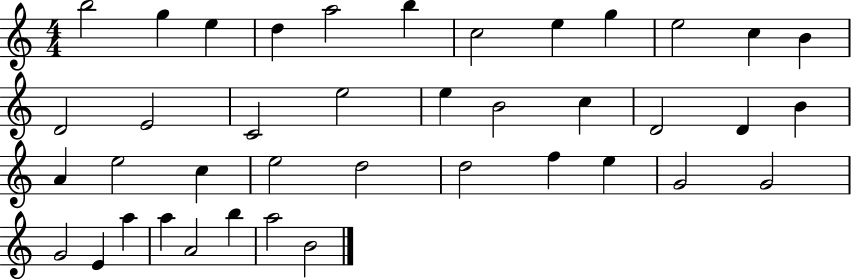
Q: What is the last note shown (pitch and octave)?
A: B4